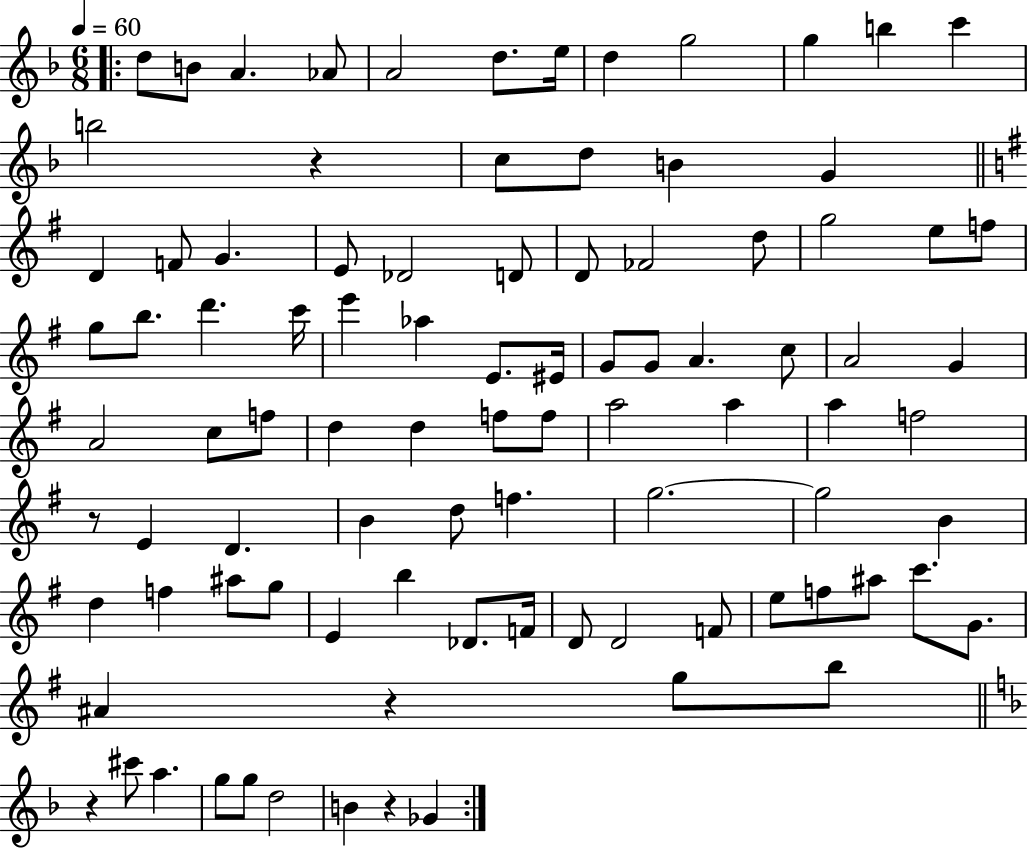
D5/e B4/e A4/q. Ab4/e A4/h D5/e. E5/s D5/q G5/h G5/q B5/q C6/q B5/h R/q C5/e D5/e B4/q G4/q D4/q F4/e G4/q. E4/e Db4/h D4/e D4/e Fb4/h D5/e G5/h E5/e F5/e G5/e B5/e. D6/q. C6/s E6/q Ab5/q E4/e. E#4/s G4/e G4/e A4/q. C5/e A4/h G4/q A4/h C5/e F5/e D5/q D5/q F5/e F5/e A5/h A5/q A5/q F5/h R/e E4/q D4/q. B4/q D5/e F5/q. G5/h. G5/h B4/q D5/q F5/q A#5/e G5/e E4/q B5/q Db4/e. F4/s D4/e D4/h F4/e E5/e F5/e A#5/e C6/e. G4/e. A#4/q R/q G5/e B5/e R/q C#6/e A5/q. G5/e G5/e D5/h B4/q R/q Gb4/q